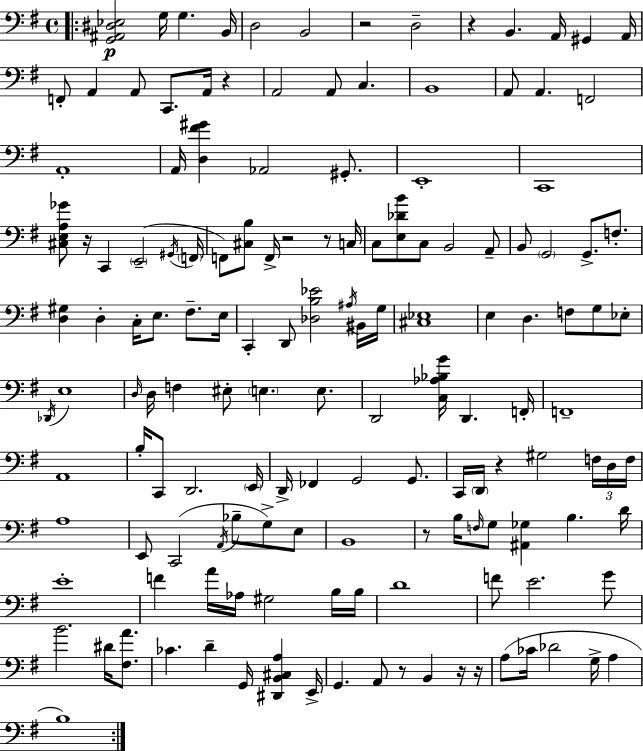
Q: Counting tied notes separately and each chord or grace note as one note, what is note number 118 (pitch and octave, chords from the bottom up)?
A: E4